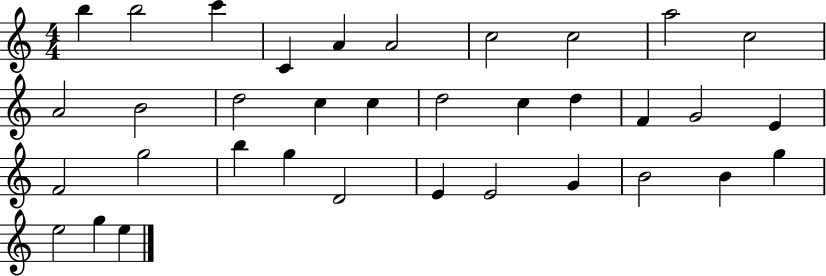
X:1
T:
M:4/4
L:1/8
K:C
b2 b4 c'2 | C2 A2 A4 | c4 c4 | a4 c4 |
A4 B4 | d4 c2 c2 | d4 c2 d2 | F2 G4 E2 |
F4 g4 | b2 g2 D4 | E2 E4 G2 | B4 B2 g2 |
e4 g2 e2 |]